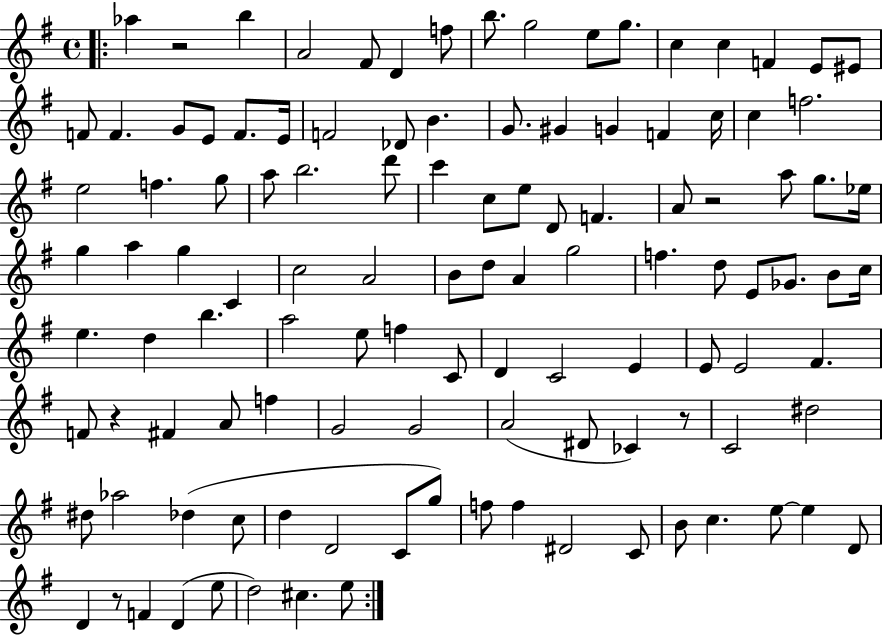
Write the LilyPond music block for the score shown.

{
  \clef treble
  \time 4/4
  \defaultTimeSignature
  \key g \major
  \repeat volta 2 { \bar ".|:" aes''4 r2 b''4 | a'2 fis'8 d'4 f''8 | b''8. g''2 e''8 g''8. | c''4 c''4 f'4 e'8 eis'8 | \break f'8 f'4. g'8 e'8 f'8. e'16 | f'2 des'8 b'4. | g'8. gis'4 g'4 f'4 c''16 | c''4 f''2. | \break e''2 f''4. g''8 | a''8 b''2. d'''8 | c'''4 c''8 e''8 d'8 f'4. | a'8 r2 a''8 g''8. ees''16 | \break g''4 a''4 g''4 c'4 | c''2 a'2 | b'8 d''8 a'4 g''2 | f''4. d''8 e'8 ges'8. b'8 c''16 | \break e''4. d''4 b''4. | a''2 e''8 f''4 c'8 | d'4 c'2 e'4 | e'8 e'2 fis'4. | \break f'8 r4 fis'4 a'8 f''4 | g'2 g'2 | a'2( dis'8 ces'4) r8 | c'2 dis''2 | \break dis''8 aes''2 des''4( c''8 | d''4 d'2 c'8 g''8) | f''8 f''4 dis'2 c'8 | b'8 c''4. e''8~ e''4 d'8 | \break d'4 r8 f'4 d'4( e''8 | d''2) cis''4. e''8 | }
}